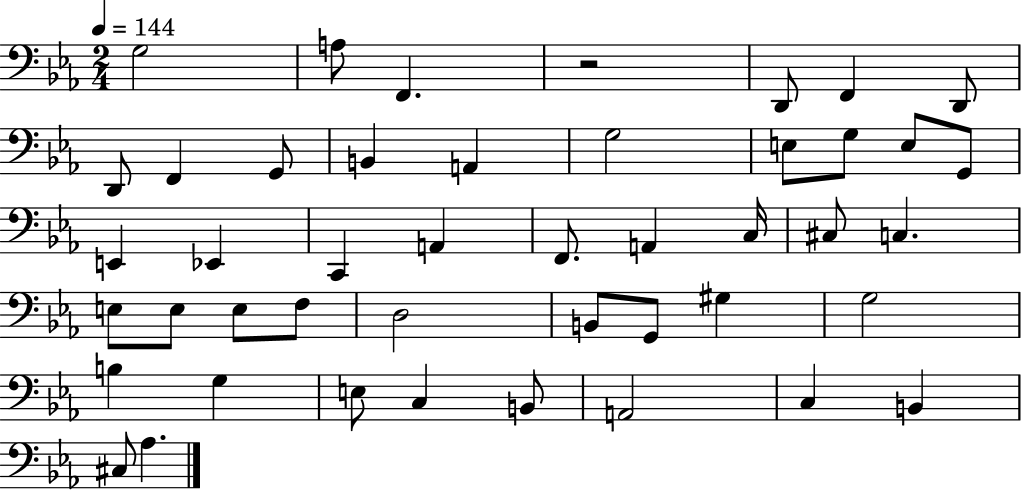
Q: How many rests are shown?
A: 1